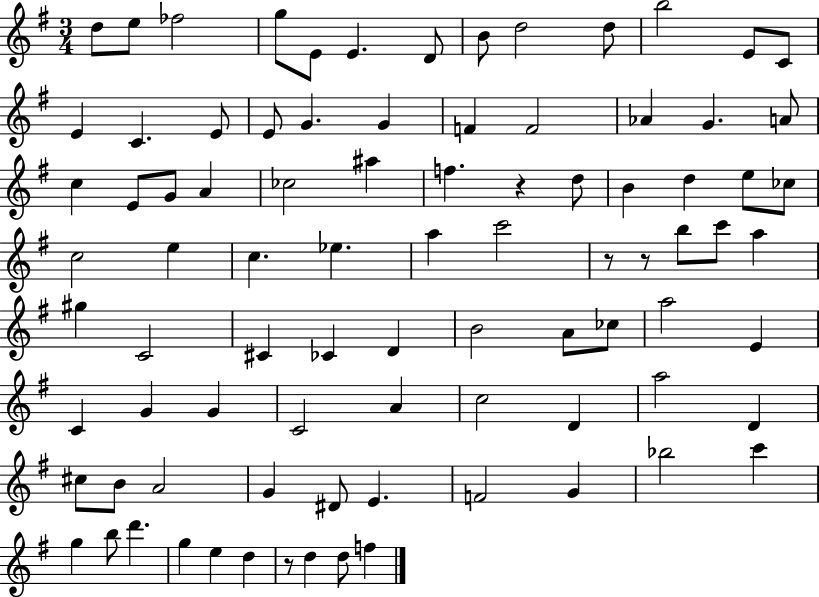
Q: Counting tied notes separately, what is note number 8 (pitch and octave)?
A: B4